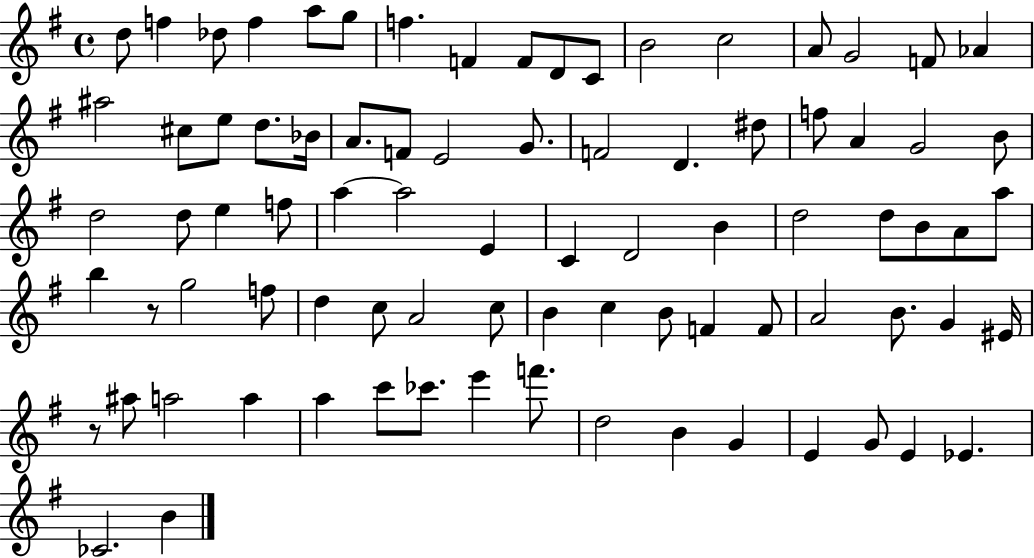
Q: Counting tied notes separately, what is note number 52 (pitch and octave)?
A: D5